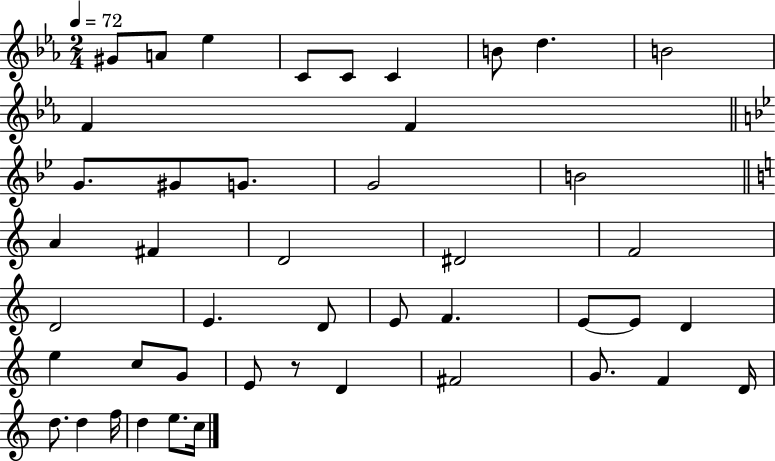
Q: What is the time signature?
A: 2/4